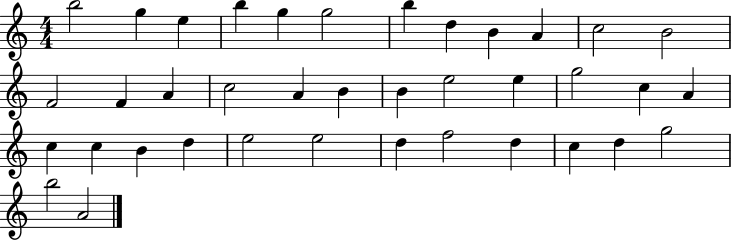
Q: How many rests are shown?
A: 0